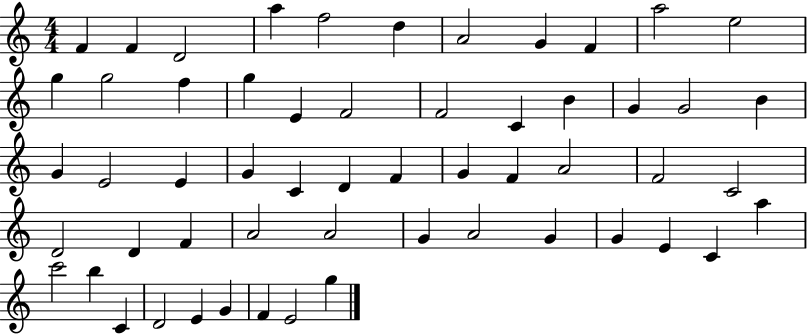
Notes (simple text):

F4/q F4/q D4/h A5/q F5/h D5/q A4/h G4/q F4/q A5/h E5/h G5/q G5/h F5/q G5/q E4/q F4/h F4/h C4/q B4/q G4/q G4/h B4/q G4/q E4/h E4/q G4/q C4/q D4/q F4/q G4/q F4/q A4/h F4/h C4/h D4/h D4/q F4/q A4/h A4/h G4/q A4/h G4/q G4/q E4/q C4/q A5/q C6/h B5/q C4/q D4/h E4/q G4/q F4/q E4/h G5/q